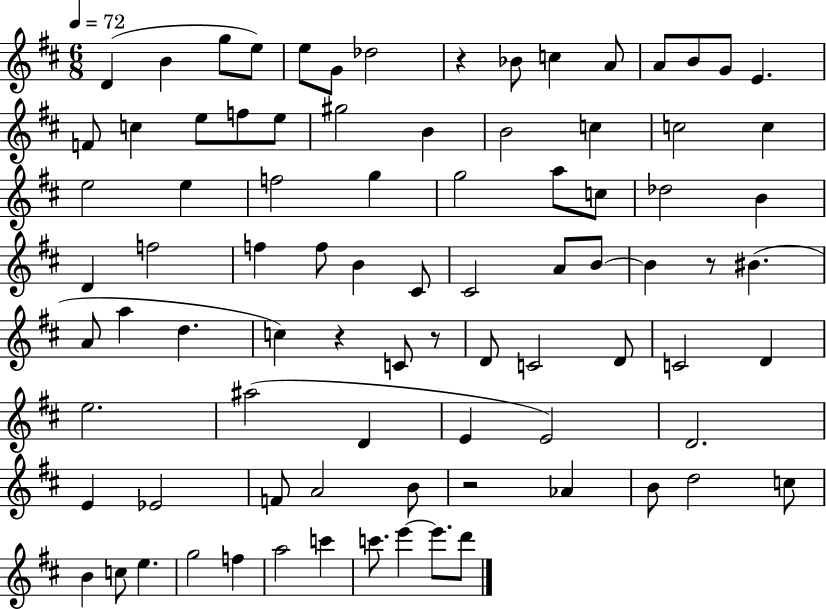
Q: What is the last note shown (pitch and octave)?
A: D6